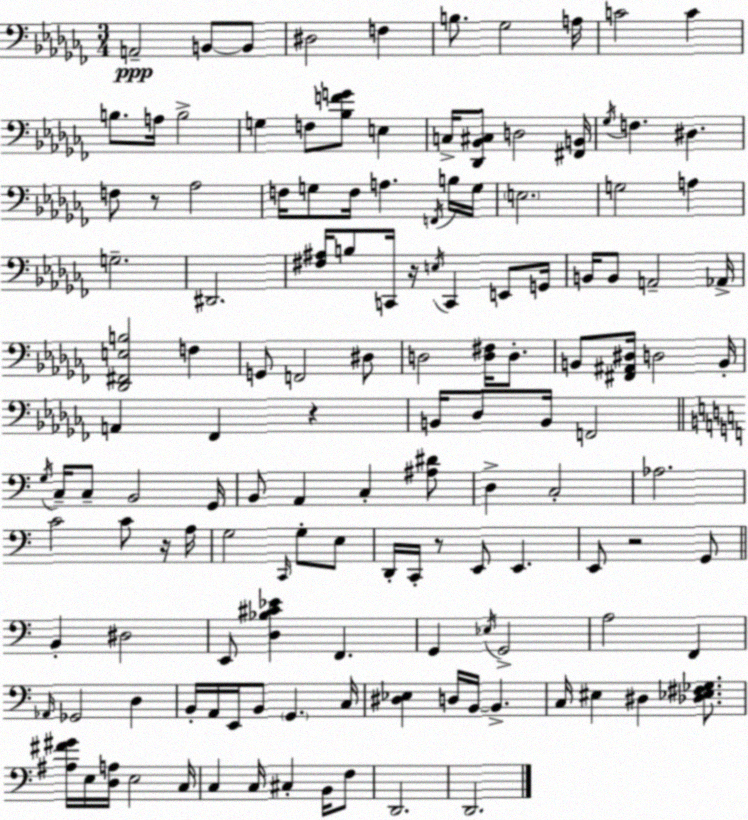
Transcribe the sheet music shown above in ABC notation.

X:1
T:
M:3/4
L:1/8
K:Abm clef=bass
!ppp!!tenuto!=A,,4 =B,,- =B,, | ^D,4 =F,2 | =B,3/2 G,4 =A,/2 | =C4 =C2 |
=B,3/2 =A,/2 !accent!=B,4 | =G,2 =F, [B,=F=G] =E,2 | !accent!=C,/2 [D,,B,,^C,] =D,4 [^F,,=B,,]/2 | {/G,/2} =F,3 ^D,3 |
=F, z A,4 | =F,/2 =G, =F,/2 =A,3 {/=F,,/2} =B,/2 =G,/2 | =E,6 | =G,4 =A,2 |
!tenuto!=G,6 | ^D,,6 | [^F,^A,]/2 =B, =C,,/2 z/2 {/=E,/2} =C,,2 =E,, =G,,/2 | =B,,/2 =B,, !tenuto!=A,,4 !accent!_A,,/2 |
[D,,^F,,=E,=B,]4 =F,2 | =G,, =F,,4 ^D, | =D,4 [=D,^F,]/2 .=D,3/2 | =B,, [^F,,^A,,^D,]/2 =D,4 .=B,,/2 |
=A,,2 F,,2 z2 | =B,,/2 D, =B,,/2 =F,,4 ||
K:Am clef=bass
{/G,/2} !tenuto!C,/2 !tenuto!C, B,,4 G,,/2 | B,, A,,2 .C,2 [^A,^D] | !accent!D,2 .C,4 | _A,6 |
C4 C z/2 A,/2 | G,4 {C,,/2} .G, E, | .D,,/2 .C,,/2 z E,, E,,3 | E,, z4 G,, ||
K:Am clef=bass
.B,,2 ^D,4 | E,, [D,_B,^C_E]2 F,,3 | G,,2 {/_E,/2} !accent!G,,4 | A,4 F,,2 |
{_A,,/2} _G,,4 D,2 | .B,,/2 A,,/2 E,,/2 B,, G,,3 C,/2 | [^D,_E,]2 =D,/2 B,,/2- !accent!B,,3 | C,/2 ^E,2 ^D,2 [_D,_E,^F,_G,]3/2 |
[^A,^F^G]/2 E,/2 [D,=A,]/2 E,4 C,/2 | C,2 C,/2 .^C,2 B,,/2 F, | D,,6 | D,,6 |]